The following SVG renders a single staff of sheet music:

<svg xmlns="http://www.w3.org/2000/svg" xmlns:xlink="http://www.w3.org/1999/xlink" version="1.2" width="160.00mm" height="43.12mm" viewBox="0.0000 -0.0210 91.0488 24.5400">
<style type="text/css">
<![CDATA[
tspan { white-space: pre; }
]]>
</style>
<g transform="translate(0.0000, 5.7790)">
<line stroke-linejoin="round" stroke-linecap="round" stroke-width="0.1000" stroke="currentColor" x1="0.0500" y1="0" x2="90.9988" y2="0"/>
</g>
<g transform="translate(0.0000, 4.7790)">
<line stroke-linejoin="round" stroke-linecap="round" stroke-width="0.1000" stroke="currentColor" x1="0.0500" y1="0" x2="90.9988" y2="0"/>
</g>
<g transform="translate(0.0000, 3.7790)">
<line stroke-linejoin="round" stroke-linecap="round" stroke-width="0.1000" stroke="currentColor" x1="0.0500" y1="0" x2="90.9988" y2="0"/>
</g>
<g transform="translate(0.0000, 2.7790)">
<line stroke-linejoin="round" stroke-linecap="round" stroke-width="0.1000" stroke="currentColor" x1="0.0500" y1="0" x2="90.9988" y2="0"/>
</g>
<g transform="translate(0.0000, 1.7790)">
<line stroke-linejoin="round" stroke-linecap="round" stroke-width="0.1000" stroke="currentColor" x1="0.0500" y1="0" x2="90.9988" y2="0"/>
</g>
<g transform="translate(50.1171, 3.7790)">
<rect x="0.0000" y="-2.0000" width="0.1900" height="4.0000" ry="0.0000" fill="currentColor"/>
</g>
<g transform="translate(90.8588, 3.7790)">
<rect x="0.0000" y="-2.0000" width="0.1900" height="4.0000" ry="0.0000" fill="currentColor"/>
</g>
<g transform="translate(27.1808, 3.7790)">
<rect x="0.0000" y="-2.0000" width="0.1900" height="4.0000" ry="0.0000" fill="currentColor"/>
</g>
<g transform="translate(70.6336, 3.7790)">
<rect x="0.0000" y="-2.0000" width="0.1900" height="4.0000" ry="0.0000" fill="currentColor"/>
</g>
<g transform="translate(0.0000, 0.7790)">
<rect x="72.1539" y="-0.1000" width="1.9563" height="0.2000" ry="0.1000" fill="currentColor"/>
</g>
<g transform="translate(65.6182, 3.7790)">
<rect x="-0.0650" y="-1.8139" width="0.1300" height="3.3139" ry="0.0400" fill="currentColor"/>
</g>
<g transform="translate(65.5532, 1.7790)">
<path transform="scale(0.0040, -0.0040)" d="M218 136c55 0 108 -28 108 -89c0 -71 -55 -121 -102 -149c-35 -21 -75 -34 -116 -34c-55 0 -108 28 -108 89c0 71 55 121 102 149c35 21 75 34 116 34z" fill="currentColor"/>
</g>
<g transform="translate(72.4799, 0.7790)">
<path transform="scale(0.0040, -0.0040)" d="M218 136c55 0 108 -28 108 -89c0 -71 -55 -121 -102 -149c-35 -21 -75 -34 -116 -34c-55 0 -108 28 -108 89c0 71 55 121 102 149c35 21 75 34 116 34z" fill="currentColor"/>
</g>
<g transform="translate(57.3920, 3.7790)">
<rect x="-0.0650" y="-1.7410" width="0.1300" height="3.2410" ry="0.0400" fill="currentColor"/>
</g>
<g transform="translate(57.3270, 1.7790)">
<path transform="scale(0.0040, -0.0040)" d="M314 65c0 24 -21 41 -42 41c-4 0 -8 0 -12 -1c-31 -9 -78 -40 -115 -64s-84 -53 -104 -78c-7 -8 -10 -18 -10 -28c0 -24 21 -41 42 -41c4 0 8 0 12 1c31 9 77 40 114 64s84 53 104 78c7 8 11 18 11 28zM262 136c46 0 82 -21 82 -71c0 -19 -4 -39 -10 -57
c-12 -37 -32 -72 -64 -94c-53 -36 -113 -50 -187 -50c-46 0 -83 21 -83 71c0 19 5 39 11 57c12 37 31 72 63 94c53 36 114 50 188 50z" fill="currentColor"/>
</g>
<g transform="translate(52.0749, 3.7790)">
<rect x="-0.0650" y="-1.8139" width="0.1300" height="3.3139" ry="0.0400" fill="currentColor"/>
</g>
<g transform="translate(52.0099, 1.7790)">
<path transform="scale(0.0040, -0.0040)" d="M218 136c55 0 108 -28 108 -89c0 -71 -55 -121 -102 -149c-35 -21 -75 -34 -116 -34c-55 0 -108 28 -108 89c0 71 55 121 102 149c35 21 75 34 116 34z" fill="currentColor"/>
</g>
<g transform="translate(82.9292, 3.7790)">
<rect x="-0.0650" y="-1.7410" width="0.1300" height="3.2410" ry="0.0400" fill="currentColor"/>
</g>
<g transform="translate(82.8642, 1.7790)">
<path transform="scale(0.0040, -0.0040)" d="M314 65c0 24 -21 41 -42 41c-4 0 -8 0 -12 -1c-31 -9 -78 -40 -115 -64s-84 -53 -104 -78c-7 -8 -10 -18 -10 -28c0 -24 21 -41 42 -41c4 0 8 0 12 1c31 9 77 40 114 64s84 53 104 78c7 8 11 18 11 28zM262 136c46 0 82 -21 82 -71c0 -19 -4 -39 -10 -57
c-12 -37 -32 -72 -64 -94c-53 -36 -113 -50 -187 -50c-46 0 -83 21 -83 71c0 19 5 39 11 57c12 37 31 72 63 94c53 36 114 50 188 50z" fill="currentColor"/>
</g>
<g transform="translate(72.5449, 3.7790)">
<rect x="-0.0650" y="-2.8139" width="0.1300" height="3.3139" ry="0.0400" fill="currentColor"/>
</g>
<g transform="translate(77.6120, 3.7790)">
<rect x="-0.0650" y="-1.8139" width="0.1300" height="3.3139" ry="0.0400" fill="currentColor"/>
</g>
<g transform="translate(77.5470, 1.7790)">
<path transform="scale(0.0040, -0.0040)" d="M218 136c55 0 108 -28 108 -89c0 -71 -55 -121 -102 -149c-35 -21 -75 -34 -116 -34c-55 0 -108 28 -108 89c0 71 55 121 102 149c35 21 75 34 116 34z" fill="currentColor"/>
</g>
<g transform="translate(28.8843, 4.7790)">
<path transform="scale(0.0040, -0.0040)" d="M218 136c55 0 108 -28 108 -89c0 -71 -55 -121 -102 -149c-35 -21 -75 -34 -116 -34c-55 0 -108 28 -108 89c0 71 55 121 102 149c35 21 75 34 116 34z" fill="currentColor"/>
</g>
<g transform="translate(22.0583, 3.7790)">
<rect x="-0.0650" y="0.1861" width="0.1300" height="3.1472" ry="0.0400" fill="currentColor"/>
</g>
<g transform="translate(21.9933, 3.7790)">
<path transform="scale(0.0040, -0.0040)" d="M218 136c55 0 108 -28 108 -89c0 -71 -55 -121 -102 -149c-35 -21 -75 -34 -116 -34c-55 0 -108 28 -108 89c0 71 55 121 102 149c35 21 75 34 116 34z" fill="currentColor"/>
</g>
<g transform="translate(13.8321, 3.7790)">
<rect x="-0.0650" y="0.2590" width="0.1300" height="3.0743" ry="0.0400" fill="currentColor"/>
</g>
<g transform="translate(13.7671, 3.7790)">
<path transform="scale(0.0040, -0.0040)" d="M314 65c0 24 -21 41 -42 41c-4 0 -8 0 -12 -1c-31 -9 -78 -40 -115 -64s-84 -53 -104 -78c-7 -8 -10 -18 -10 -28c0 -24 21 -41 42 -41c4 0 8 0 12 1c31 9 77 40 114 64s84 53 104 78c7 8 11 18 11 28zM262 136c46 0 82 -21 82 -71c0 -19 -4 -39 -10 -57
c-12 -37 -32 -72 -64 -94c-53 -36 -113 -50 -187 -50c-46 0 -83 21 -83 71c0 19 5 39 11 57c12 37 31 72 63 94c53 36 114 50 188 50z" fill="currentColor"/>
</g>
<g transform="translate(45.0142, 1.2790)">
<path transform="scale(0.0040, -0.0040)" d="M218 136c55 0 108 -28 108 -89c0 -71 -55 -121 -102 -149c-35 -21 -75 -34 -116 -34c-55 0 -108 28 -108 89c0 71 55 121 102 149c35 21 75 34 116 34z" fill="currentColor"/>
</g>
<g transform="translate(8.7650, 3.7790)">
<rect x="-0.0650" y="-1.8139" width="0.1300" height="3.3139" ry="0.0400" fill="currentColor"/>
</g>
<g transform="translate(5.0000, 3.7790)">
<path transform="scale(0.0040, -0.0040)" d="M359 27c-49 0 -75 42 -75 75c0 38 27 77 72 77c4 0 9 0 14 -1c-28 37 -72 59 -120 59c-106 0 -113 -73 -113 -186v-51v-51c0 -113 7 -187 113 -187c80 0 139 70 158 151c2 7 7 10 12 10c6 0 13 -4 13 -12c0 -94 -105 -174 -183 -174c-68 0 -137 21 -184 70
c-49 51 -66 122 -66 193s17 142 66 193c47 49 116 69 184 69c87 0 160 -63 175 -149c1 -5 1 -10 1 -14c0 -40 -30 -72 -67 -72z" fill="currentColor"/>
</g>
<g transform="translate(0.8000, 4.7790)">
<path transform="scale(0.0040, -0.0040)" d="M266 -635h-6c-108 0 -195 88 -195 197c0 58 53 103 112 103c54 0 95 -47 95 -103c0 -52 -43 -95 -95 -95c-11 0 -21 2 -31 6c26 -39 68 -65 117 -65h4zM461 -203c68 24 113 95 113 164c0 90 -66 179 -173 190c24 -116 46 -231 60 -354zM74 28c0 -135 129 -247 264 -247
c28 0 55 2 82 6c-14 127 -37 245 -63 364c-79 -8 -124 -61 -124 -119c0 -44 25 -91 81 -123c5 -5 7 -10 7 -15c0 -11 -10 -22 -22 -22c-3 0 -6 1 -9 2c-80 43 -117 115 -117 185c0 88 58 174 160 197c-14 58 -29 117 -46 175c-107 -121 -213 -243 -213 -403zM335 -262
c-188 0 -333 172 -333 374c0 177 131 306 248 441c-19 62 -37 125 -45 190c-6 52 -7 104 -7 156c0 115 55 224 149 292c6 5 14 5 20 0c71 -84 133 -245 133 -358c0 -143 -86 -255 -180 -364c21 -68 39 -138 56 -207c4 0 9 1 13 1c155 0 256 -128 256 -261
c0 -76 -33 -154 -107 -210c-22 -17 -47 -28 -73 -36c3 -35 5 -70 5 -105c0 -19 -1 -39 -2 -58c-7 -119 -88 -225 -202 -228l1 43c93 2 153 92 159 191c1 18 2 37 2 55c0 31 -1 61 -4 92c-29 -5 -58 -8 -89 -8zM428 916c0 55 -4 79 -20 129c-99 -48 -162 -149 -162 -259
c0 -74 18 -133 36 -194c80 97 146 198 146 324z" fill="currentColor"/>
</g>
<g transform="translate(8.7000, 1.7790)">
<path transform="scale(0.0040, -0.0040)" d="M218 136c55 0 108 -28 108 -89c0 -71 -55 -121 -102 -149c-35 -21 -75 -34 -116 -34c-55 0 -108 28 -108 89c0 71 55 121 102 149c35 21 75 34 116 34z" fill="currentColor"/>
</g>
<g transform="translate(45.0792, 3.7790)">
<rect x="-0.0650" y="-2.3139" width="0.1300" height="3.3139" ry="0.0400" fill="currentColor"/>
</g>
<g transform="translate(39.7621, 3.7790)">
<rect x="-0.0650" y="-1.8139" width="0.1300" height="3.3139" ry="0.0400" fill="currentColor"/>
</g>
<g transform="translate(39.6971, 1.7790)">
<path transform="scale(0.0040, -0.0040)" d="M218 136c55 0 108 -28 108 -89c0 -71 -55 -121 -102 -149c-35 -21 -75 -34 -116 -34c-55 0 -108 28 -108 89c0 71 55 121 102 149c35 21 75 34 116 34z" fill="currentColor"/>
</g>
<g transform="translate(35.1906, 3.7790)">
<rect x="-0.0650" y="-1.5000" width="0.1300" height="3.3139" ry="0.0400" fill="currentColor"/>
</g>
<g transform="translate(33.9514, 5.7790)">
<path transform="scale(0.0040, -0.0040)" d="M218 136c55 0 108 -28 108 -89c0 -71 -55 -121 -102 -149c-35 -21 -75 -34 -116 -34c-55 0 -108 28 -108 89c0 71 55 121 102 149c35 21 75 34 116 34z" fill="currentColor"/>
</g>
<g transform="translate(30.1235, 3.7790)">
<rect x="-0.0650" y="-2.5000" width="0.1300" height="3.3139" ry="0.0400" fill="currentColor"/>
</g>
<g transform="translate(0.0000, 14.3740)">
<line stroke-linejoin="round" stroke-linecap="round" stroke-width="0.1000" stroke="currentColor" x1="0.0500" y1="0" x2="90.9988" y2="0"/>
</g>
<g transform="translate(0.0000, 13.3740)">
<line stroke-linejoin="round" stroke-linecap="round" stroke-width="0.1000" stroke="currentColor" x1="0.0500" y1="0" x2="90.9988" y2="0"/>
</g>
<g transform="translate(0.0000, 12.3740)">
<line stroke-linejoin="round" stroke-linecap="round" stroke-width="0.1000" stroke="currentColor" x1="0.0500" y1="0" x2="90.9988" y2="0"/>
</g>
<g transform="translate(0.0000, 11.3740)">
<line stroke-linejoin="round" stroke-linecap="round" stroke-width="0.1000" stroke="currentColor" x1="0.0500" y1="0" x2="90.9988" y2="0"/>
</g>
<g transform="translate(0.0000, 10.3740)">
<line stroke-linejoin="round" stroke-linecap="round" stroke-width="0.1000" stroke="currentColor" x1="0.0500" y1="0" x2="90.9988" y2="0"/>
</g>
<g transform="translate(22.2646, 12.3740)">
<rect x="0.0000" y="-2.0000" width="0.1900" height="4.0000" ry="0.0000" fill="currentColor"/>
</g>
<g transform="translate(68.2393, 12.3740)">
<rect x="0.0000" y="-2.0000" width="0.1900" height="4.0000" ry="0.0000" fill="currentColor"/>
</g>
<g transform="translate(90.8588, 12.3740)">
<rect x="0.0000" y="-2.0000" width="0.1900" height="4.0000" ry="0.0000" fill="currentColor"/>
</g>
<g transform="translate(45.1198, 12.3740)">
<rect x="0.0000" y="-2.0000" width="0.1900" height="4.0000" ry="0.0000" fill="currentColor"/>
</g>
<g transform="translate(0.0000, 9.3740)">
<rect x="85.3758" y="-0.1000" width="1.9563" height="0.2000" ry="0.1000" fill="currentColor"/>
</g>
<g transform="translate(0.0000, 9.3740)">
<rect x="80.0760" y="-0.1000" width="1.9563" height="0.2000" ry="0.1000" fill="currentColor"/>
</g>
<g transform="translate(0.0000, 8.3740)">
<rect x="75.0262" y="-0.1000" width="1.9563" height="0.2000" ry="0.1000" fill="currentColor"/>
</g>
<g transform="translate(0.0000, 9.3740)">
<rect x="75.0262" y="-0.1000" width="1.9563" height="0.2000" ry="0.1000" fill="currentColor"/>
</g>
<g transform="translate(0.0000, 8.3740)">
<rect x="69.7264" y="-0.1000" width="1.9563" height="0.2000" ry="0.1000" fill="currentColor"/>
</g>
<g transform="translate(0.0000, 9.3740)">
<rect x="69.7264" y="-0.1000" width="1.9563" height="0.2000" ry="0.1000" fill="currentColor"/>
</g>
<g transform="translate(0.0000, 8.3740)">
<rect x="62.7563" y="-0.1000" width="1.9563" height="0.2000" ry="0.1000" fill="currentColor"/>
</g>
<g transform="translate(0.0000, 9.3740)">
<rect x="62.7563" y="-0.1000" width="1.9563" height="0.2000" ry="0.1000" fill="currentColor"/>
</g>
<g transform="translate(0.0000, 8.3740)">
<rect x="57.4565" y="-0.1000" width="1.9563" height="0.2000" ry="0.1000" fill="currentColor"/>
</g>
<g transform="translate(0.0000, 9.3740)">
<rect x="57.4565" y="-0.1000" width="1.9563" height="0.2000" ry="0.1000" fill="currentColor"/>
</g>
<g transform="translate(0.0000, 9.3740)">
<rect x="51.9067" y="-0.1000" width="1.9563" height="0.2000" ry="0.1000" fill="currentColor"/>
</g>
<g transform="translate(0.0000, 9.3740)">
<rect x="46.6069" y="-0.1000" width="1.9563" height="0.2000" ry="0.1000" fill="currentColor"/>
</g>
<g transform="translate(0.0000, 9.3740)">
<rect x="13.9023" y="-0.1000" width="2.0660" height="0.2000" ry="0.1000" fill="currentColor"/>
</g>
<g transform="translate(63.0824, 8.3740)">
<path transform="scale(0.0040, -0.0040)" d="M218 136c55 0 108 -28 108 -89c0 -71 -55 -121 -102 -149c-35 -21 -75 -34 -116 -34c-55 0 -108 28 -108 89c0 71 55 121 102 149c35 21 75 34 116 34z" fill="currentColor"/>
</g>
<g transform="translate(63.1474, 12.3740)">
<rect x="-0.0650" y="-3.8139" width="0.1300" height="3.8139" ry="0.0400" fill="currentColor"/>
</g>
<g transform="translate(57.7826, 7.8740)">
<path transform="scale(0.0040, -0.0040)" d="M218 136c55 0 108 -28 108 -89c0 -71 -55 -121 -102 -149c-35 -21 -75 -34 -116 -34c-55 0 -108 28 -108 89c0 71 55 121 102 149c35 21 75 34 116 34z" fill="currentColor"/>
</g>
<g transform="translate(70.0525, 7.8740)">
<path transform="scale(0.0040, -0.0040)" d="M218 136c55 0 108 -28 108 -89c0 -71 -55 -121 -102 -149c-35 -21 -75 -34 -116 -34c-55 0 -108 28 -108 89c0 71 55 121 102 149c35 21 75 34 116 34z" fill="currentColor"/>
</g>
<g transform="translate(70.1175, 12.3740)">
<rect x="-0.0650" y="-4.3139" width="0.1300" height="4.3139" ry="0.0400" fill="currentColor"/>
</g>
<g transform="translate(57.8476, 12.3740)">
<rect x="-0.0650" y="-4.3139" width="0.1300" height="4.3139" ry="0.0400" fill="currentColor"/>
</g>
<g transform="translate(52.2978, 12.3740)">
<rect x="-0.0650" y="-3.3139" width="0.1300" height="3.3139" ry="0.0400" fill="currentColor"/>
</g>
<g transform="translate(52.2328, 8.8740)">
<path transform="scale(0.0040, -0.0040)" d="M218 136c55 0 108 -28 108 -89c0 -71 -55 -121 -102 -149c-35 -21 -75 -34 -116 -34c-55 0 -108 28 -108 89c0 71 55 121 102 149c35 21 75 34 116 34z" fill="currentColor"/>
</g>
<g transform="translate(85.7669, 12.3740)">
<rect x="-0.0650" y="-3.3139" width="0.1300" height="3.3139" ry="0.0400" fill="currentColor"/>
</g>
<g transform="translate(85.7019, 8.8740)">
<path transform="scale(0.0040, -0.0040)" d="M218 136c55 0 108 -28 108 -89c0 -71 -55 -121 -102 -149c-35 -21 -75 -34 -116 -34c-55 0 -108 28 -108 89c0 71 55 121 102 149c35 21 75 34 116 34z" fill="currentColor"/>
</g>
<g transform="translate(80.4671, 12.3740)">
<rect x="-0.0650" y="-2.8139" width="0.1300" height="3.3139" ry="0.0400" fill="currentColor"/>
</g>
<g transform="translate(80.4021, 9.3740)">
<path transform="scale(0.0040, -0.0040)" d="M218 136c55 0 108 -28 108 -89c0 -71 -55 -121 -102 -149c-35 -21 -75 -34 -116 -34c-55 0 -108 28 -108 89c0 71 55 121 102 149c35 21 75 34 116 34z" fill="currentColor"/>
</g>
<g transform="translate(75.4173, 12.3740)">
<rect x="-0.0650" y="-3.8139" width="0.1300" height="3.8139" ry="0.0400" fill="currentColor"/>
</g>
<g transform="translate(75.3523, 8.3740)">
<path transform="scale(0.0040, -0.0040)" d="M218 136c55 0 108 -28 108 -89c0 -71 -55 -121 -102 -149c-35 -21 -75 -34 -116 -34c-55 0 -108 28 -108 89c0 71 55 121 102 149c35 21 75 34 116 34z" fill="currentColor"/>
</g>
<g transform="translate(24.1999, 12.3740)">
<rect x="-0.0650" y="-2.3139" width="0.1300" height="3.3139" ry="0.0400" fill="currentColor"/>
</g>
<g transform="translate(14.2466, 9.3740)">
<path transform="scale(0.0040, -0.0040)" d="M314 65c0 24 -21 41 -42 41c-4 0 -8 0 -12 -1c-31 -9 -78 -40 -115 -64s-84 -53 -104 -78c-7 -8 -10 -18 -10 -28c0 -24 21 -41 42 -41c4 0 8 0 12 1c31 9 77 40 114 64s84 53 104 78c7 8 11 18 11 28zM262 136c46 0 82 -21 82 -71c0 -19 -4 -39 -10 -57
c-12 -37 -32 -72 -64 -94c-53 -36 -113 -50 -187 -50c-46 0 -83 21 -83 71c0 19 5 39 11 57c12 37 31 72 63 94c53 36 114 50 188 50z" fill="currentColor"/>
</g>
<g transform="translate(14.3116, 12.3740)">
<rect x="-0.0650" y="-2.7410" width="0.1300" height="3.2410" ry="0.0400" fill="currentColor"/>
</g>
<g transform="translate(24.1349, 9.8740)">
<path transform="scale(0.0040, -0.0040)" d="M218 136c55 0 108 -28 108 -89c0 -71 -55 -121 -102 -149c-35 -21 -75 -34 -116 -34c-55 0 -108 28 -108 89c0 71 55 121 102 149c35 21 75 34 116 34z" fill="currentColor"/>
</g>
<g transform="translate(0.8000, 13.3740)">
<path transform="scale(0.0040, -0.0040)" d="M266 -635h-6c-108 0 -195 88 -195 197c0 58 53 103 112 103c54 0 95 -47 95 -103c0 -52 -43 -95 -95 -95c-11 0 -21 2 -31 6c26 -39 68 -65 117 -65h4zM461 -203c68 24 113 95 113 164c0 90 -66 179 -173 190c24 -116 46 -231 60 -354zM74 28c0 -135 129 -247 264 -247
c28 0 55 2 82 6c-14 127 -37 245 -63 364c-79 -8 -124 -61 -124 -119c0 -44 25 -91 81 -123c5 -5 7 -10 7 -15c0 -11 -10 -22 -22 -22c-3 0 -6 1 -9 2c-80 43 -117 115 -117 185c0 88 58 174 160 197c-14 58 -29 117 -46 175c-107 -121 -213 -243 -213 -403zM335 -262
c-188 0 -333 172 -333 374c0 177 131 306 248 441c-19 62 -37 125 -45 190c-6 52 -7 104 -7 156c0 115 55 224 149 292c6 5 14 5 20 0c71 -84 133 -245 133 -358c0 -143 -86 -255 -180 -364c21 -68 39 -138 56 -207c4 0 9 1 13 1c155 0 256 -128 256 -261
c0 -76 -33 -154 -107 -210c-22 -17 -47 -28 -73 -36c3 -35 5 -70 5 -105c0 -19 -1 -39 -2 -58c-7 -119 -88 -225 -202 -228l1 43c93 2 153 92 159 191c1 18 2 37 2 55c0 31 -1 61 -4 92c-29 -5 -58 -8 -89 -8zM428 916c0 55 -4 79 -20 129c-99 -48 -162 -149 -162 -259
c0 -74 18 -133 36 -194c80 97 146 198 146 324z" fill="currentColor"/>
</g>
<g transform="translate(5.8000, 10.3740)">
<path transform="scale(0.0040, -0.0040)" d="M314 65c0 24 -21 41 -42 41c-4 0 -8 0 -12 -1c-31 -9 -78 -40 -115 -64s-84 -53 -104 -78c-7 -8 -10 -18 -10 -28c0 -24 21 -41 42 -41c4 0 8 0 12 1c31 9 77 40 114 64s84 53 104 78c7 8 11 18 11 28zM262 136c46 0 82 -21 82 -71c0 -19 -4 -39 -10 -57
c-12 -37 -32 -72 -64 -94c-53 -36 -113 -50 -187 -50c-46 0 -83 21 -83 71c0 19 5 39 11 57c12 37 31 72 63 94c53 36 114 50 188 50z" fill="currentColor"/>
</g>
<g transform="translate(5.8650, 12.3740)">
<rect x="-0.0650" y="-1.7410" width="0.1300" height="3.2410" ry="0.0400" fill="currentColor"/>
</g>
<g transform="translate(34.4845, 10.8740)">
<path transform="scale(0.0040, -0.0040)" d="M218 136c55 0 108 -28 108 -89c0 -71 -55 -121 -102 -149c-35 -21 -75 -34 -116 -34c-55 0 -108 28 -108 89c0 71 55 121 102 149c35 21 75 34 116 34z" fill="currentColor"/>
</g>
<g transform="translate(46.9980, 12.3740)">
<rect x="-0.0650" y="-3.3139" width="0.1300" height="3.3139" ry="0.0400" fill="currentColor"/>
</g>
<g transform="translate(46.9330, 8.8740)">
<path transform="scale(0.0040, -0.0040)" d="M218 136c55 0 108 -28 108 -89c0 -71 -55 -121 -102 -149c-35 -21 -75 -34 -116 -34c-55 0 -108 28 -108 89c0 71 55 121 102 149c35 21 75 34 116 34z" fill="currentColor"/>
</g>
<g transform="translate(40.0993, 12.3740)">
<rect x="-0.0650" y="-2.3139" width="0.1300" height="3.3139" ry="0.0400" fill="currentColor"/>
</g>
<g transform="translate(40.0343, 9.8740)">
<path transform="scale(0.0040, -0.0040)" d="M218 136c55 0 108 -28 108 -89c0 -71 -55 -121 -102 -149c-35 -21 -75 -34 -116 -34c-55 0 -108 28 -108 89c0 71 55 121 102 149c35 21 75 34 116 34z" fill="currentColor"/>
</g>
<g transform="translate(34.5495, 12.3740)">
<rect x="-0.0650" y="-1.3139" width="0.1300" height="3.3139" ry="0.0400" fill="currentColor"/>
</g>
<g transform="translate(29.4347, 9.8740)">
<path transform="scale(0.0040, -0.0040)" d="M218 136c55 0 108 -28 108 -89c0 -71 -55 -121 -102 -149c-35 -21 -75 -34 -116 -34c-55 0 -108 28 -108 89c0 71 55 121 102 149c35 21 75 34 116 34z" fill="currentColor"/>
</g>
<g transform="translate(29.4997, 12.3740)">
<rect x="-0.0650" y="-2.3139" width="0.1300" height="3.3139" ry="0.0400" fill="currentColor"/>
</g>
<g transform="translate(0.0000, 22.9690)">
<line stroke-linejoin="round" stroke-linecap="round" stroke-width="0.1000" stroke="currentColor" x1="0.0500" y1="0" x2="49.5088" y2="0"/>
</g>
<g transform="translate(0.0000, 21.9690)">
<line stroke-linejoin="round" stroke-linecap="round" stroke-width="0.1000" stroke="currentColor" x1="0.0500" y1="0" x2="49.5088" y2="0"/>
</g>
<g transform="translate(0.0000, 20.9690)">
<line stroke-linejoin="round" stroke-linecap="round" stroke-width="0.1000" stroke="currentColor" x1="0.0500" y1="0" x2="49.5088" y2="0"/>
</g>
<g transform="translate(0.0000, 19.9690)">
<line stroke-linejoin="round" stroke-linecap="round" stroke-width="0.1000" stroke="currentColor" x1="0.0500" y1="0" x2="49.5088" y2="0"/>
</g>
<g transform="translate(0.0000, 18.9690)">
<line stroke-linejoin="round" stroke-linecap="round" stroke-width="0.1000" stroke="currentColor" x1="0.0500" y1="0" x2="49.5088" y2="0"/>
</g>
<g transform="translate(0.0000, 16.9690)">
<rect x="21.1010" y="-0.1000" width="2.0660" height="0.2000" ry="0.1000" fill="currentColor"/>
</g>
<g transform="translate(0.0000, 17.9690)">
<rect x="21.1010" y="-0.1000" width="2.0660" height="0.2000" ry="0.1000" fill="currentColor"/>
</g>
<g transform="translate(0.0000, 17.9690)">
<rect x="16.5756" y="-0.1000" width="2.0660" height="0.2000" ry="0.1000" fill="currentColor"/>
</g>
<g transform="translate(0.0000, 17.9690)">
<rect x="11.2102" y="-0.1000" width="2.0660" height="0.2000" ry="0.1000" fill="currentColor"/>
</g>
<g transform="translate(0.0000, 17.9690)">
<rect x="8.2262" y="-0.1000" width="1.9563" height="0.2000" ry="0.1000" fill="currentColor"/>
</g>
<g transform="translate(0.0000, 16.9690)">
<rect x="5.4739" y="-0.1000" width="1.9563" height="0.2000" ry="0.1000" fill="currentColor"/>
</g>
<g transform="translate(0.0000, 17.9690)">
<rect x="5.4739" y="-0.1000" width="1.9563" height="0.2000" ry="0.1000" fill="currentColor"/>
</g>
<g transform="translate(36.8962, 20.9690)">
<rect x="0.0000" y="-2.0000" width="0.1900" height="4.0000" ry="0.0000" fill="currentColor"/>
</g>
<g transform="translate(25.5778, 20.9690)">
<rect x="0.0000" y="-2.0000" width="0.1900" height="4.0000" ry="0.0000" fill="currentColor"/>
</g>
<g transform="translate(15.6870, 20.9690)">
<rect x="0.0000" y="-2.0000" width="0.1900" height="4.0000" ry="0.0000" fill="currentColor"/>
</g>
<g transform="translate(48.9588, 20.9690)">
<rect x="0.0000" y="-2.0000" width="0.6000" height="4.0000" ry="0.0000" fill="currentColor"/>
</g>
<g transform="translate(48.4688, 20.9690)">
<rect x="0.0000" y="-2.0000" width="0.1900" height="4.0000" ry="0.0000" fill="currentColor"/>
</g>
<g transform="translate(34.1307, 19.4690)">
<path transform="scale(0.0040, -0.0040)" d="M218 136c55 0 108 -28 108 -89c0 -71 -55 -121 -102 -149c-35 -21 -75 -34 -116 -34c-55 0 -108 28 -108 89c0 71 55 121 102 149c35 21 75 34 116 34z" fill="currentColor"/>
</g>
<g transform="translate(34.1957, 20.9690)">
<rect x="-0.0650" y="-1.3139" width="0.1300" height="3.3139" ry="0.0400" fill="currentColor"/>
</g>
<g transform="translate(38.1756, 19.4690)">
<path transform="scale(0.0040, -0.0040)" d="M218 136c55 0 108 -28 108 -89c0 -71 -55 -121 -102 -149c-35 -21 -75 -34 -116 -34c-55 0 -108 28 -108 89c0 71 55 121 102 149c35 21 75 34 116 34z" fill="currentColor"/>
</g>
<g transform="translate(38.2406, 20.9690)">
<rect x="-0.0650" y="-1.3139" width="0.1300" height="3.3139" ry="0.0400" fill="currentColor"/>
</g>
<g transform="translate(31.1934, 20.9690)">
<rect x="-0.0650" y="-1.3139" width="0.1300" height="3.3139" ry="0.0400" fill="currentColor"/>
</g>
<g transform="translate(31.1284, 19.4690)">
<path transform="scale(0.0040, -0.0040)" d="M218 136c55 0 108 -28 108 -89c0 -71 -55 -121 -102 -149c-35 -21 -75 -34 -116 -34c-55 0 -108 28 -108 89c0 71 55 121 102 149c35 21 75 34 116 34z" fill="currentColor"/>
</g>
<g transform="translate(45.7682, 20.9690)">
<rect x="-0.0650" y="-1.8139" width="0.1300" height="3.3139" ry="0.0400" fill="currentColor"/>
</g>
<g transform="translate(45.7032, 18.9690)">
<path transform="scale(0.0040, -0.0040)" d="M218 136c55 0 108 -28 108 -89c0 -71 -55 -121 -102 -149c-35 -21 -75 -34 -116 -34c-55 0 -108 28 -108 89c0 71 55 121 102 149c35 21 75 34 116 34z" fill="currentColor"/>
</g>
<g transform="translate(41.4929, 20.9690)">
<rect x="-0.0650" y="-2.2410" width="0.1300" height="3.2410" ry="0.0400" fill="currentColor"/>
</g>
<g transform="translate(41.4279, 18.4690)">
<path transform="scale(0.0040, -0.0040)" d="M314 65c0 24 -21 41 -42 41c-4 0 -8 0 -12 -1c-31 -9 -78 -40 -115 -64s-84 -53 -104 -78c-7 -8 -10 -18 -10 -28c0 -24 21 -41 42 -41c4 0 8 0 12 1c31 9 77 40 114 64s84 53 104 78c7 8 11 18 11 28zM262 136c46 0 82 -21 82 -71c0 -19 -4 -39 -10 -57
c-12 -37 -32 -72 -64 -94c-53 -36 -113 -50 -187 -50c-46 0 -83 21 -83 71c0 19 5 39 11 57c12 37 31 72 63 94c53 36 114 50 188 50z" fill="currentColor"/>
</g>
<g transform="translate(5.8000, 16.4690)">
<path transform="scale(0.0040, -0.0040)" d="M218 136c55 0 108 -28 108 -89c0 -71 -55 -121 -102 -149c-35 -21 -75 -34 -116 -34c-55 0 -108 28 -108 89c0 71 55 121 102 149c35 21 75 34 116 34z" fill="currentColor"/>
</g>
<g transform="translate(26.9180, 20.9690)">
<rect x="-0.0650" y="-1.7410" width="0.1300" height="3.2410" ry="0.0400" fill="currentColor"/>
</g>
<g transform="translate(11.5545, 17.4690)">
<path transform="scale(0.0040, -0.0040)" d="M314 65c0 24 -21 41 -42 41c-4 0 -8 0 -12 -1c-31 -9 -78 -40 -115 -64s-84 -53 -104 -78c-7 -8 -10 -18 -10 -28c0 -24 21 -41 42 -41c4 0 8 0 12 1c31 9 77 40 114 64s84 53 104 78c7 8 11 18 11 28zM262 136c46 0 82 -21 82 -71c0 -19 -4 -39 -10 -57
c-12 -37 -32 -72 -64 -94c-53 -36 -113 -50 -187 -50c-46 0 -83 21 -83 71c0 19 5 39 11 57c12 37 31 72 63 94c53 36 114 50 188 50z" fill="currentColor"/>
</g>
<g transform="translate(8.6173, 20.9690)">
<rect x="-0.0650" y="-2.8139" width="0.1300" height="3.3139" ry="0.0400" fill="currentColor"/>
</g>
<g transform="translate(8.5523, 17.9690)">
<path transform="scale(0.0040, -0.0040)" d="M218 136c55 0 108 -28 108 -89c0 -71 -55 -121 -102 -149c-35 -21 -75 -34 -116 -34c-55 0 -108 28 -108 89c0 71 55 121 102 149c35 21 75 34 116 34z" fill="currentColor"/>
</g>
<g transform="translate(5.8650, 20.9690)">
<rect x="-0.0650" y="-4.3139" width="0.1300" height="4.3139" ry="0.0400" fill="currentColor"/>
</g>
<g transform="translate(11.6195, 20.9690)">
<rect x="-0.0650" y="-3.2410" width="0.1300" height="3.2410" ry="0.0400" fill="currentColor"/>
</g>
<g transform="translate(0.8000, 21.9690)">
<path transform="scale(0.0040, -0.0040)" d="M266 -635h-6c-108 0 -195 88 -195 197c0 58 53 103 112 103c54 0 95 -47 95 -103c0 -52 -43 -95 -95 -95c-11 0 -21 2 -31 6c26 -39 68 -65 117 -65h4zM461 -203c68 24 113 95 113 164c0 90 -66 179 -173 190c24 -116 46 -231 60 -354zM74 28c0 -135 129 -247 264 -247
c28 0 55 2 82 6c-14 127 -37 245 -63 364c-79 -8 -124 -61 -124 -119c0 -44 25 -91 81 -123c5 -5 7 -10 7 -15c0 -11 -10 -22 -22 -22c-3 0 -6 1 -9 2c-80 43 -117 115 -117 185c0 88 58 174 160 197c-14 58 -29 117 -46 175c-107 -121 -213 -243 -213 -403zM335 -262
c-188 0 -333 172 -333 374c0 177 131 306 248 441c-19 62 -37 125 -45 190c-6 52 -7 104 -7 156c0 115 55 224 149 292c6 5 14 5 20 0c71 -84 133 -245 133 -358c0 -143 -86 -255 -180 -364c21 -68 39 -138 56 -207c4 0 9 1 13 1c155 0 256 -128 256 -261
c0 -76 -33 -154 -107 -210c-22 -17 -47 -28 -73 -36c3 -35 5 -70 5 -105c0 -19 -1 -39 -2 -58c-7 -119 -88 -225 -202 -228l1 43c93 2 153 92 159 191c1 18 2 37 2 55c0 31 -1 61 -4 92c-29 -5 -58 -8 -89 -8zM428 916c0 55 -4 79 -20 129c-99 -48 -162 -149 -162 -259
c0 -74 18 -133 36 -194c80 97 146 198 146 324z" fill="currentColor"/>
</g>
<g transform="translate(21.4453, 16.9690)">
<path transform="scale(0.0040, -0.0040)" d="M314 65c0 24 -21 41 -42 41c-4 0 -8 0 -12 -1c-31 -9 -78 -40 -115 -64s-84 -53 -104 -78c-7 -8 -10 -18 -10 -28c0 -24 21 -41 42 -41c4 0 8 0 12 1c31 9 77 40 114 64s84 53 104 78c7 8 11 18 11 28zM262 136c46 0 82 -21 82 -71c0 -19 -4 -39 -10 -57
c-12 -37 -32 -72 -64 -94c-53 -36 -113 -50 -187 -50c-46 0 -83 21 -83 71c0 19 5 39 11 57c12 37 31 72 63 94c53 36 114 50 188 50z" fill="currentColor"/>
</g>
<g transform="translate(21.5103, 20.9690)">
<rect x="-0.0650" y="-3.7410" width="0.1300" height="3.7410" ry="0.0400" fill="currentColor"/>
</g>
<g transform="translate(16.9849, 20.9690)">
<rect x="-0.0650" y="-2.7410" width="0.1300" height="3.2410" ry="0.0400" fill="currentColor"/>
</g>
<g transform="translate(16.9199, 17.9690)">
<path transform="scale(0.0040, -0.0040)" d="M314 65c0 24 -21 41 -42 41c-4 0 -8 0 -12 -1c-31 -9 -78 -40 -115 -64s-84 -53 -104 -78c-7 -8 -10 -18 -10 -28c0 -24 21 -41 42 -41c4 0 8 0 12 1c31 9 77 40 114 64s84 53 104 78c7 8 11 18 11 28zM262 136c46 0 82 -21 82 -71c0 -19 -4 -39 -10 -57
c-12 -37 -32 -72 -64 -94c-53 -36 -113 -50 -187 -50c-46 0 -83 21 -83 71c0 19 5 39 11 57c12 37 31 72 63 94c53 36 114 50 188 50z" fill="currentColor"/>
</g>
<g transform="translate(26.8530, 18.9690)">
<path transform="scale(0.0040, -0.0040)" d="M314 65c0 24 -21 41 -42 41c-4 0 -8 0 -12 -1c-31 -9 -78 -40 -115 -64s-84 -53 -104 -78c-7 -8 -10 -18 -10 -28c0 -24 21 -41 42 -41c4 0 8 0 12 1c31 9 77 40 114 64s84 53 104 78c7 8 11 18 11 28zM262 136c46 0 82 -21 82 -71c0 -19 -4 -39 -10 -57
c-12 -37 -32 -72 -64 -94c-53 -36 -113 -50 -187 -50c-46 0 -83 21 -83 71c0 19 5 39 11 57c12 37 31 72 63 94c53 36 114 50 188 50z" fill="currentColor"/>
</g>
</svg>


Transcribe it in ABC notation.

X:1
T:
M:C
L:1/8
K:C
f2 B4 B2 | G2 E2 f2 g2 | f2 f4 f2 | a2 f2 f4 |
f4 a4 | g2 g2 e2 g2 | b2 b2 d'2 c'2 | d'2 c'2 a2 b2 |
d'2 a2 b4 | a4 c'4 | f4 e2 e2 | e2 g4 f2 |]